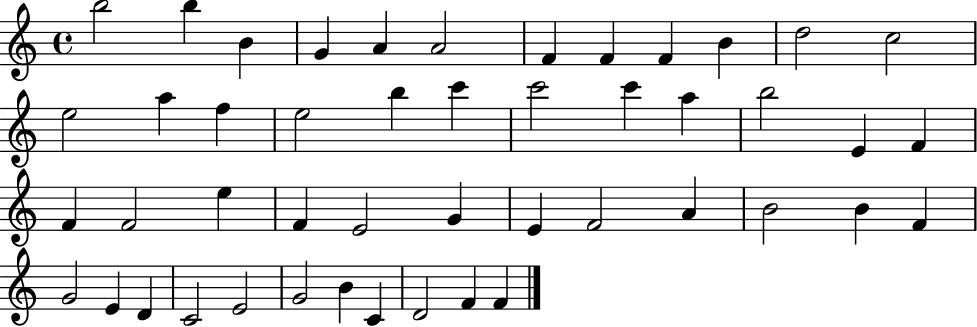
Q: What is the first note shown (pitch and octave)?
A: B5